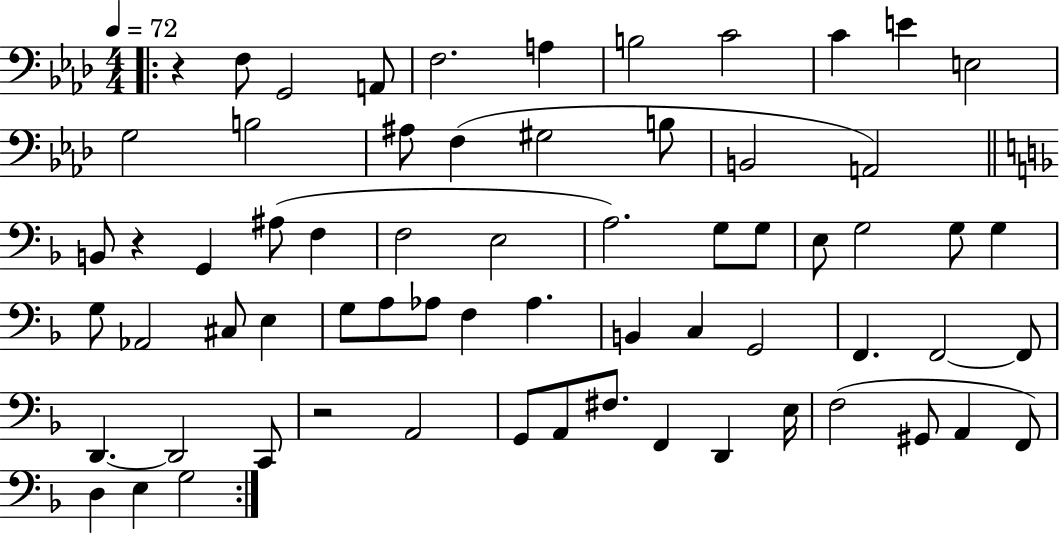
X:1
T:
M:4/4
L:1/8
Q:1/4=72
K:Ab clef=bass
|: z2 F, G,,4 =A,, | F,6 =A,2 | =B,4 C4 | C2 =E2 =E,4 |
G,4 =B,4 | ^A, (F,2 ^G,4 =B, | =B,,4 =A,,4) ||
K:F clef=bass
=B,, z2 G,,2 (^A, F,2 | F,4 E,4 | A,6) G, G, | E, G,4 G, G,2 |
G, _A,,4 ^C, E,2 | G, A, _A, F,2 _A,3 | =B,,2 C,2 G,,4 | F,,3 F,,4- F,, |
D,,3- D,,4 C,, | z4 A,,4 | G,, A,, ^F,3/2 =F,,2 D,,2 E,/2 | (F,4 ^G,, A,,2 F,,) |
D,2 E,2 G,4 :|